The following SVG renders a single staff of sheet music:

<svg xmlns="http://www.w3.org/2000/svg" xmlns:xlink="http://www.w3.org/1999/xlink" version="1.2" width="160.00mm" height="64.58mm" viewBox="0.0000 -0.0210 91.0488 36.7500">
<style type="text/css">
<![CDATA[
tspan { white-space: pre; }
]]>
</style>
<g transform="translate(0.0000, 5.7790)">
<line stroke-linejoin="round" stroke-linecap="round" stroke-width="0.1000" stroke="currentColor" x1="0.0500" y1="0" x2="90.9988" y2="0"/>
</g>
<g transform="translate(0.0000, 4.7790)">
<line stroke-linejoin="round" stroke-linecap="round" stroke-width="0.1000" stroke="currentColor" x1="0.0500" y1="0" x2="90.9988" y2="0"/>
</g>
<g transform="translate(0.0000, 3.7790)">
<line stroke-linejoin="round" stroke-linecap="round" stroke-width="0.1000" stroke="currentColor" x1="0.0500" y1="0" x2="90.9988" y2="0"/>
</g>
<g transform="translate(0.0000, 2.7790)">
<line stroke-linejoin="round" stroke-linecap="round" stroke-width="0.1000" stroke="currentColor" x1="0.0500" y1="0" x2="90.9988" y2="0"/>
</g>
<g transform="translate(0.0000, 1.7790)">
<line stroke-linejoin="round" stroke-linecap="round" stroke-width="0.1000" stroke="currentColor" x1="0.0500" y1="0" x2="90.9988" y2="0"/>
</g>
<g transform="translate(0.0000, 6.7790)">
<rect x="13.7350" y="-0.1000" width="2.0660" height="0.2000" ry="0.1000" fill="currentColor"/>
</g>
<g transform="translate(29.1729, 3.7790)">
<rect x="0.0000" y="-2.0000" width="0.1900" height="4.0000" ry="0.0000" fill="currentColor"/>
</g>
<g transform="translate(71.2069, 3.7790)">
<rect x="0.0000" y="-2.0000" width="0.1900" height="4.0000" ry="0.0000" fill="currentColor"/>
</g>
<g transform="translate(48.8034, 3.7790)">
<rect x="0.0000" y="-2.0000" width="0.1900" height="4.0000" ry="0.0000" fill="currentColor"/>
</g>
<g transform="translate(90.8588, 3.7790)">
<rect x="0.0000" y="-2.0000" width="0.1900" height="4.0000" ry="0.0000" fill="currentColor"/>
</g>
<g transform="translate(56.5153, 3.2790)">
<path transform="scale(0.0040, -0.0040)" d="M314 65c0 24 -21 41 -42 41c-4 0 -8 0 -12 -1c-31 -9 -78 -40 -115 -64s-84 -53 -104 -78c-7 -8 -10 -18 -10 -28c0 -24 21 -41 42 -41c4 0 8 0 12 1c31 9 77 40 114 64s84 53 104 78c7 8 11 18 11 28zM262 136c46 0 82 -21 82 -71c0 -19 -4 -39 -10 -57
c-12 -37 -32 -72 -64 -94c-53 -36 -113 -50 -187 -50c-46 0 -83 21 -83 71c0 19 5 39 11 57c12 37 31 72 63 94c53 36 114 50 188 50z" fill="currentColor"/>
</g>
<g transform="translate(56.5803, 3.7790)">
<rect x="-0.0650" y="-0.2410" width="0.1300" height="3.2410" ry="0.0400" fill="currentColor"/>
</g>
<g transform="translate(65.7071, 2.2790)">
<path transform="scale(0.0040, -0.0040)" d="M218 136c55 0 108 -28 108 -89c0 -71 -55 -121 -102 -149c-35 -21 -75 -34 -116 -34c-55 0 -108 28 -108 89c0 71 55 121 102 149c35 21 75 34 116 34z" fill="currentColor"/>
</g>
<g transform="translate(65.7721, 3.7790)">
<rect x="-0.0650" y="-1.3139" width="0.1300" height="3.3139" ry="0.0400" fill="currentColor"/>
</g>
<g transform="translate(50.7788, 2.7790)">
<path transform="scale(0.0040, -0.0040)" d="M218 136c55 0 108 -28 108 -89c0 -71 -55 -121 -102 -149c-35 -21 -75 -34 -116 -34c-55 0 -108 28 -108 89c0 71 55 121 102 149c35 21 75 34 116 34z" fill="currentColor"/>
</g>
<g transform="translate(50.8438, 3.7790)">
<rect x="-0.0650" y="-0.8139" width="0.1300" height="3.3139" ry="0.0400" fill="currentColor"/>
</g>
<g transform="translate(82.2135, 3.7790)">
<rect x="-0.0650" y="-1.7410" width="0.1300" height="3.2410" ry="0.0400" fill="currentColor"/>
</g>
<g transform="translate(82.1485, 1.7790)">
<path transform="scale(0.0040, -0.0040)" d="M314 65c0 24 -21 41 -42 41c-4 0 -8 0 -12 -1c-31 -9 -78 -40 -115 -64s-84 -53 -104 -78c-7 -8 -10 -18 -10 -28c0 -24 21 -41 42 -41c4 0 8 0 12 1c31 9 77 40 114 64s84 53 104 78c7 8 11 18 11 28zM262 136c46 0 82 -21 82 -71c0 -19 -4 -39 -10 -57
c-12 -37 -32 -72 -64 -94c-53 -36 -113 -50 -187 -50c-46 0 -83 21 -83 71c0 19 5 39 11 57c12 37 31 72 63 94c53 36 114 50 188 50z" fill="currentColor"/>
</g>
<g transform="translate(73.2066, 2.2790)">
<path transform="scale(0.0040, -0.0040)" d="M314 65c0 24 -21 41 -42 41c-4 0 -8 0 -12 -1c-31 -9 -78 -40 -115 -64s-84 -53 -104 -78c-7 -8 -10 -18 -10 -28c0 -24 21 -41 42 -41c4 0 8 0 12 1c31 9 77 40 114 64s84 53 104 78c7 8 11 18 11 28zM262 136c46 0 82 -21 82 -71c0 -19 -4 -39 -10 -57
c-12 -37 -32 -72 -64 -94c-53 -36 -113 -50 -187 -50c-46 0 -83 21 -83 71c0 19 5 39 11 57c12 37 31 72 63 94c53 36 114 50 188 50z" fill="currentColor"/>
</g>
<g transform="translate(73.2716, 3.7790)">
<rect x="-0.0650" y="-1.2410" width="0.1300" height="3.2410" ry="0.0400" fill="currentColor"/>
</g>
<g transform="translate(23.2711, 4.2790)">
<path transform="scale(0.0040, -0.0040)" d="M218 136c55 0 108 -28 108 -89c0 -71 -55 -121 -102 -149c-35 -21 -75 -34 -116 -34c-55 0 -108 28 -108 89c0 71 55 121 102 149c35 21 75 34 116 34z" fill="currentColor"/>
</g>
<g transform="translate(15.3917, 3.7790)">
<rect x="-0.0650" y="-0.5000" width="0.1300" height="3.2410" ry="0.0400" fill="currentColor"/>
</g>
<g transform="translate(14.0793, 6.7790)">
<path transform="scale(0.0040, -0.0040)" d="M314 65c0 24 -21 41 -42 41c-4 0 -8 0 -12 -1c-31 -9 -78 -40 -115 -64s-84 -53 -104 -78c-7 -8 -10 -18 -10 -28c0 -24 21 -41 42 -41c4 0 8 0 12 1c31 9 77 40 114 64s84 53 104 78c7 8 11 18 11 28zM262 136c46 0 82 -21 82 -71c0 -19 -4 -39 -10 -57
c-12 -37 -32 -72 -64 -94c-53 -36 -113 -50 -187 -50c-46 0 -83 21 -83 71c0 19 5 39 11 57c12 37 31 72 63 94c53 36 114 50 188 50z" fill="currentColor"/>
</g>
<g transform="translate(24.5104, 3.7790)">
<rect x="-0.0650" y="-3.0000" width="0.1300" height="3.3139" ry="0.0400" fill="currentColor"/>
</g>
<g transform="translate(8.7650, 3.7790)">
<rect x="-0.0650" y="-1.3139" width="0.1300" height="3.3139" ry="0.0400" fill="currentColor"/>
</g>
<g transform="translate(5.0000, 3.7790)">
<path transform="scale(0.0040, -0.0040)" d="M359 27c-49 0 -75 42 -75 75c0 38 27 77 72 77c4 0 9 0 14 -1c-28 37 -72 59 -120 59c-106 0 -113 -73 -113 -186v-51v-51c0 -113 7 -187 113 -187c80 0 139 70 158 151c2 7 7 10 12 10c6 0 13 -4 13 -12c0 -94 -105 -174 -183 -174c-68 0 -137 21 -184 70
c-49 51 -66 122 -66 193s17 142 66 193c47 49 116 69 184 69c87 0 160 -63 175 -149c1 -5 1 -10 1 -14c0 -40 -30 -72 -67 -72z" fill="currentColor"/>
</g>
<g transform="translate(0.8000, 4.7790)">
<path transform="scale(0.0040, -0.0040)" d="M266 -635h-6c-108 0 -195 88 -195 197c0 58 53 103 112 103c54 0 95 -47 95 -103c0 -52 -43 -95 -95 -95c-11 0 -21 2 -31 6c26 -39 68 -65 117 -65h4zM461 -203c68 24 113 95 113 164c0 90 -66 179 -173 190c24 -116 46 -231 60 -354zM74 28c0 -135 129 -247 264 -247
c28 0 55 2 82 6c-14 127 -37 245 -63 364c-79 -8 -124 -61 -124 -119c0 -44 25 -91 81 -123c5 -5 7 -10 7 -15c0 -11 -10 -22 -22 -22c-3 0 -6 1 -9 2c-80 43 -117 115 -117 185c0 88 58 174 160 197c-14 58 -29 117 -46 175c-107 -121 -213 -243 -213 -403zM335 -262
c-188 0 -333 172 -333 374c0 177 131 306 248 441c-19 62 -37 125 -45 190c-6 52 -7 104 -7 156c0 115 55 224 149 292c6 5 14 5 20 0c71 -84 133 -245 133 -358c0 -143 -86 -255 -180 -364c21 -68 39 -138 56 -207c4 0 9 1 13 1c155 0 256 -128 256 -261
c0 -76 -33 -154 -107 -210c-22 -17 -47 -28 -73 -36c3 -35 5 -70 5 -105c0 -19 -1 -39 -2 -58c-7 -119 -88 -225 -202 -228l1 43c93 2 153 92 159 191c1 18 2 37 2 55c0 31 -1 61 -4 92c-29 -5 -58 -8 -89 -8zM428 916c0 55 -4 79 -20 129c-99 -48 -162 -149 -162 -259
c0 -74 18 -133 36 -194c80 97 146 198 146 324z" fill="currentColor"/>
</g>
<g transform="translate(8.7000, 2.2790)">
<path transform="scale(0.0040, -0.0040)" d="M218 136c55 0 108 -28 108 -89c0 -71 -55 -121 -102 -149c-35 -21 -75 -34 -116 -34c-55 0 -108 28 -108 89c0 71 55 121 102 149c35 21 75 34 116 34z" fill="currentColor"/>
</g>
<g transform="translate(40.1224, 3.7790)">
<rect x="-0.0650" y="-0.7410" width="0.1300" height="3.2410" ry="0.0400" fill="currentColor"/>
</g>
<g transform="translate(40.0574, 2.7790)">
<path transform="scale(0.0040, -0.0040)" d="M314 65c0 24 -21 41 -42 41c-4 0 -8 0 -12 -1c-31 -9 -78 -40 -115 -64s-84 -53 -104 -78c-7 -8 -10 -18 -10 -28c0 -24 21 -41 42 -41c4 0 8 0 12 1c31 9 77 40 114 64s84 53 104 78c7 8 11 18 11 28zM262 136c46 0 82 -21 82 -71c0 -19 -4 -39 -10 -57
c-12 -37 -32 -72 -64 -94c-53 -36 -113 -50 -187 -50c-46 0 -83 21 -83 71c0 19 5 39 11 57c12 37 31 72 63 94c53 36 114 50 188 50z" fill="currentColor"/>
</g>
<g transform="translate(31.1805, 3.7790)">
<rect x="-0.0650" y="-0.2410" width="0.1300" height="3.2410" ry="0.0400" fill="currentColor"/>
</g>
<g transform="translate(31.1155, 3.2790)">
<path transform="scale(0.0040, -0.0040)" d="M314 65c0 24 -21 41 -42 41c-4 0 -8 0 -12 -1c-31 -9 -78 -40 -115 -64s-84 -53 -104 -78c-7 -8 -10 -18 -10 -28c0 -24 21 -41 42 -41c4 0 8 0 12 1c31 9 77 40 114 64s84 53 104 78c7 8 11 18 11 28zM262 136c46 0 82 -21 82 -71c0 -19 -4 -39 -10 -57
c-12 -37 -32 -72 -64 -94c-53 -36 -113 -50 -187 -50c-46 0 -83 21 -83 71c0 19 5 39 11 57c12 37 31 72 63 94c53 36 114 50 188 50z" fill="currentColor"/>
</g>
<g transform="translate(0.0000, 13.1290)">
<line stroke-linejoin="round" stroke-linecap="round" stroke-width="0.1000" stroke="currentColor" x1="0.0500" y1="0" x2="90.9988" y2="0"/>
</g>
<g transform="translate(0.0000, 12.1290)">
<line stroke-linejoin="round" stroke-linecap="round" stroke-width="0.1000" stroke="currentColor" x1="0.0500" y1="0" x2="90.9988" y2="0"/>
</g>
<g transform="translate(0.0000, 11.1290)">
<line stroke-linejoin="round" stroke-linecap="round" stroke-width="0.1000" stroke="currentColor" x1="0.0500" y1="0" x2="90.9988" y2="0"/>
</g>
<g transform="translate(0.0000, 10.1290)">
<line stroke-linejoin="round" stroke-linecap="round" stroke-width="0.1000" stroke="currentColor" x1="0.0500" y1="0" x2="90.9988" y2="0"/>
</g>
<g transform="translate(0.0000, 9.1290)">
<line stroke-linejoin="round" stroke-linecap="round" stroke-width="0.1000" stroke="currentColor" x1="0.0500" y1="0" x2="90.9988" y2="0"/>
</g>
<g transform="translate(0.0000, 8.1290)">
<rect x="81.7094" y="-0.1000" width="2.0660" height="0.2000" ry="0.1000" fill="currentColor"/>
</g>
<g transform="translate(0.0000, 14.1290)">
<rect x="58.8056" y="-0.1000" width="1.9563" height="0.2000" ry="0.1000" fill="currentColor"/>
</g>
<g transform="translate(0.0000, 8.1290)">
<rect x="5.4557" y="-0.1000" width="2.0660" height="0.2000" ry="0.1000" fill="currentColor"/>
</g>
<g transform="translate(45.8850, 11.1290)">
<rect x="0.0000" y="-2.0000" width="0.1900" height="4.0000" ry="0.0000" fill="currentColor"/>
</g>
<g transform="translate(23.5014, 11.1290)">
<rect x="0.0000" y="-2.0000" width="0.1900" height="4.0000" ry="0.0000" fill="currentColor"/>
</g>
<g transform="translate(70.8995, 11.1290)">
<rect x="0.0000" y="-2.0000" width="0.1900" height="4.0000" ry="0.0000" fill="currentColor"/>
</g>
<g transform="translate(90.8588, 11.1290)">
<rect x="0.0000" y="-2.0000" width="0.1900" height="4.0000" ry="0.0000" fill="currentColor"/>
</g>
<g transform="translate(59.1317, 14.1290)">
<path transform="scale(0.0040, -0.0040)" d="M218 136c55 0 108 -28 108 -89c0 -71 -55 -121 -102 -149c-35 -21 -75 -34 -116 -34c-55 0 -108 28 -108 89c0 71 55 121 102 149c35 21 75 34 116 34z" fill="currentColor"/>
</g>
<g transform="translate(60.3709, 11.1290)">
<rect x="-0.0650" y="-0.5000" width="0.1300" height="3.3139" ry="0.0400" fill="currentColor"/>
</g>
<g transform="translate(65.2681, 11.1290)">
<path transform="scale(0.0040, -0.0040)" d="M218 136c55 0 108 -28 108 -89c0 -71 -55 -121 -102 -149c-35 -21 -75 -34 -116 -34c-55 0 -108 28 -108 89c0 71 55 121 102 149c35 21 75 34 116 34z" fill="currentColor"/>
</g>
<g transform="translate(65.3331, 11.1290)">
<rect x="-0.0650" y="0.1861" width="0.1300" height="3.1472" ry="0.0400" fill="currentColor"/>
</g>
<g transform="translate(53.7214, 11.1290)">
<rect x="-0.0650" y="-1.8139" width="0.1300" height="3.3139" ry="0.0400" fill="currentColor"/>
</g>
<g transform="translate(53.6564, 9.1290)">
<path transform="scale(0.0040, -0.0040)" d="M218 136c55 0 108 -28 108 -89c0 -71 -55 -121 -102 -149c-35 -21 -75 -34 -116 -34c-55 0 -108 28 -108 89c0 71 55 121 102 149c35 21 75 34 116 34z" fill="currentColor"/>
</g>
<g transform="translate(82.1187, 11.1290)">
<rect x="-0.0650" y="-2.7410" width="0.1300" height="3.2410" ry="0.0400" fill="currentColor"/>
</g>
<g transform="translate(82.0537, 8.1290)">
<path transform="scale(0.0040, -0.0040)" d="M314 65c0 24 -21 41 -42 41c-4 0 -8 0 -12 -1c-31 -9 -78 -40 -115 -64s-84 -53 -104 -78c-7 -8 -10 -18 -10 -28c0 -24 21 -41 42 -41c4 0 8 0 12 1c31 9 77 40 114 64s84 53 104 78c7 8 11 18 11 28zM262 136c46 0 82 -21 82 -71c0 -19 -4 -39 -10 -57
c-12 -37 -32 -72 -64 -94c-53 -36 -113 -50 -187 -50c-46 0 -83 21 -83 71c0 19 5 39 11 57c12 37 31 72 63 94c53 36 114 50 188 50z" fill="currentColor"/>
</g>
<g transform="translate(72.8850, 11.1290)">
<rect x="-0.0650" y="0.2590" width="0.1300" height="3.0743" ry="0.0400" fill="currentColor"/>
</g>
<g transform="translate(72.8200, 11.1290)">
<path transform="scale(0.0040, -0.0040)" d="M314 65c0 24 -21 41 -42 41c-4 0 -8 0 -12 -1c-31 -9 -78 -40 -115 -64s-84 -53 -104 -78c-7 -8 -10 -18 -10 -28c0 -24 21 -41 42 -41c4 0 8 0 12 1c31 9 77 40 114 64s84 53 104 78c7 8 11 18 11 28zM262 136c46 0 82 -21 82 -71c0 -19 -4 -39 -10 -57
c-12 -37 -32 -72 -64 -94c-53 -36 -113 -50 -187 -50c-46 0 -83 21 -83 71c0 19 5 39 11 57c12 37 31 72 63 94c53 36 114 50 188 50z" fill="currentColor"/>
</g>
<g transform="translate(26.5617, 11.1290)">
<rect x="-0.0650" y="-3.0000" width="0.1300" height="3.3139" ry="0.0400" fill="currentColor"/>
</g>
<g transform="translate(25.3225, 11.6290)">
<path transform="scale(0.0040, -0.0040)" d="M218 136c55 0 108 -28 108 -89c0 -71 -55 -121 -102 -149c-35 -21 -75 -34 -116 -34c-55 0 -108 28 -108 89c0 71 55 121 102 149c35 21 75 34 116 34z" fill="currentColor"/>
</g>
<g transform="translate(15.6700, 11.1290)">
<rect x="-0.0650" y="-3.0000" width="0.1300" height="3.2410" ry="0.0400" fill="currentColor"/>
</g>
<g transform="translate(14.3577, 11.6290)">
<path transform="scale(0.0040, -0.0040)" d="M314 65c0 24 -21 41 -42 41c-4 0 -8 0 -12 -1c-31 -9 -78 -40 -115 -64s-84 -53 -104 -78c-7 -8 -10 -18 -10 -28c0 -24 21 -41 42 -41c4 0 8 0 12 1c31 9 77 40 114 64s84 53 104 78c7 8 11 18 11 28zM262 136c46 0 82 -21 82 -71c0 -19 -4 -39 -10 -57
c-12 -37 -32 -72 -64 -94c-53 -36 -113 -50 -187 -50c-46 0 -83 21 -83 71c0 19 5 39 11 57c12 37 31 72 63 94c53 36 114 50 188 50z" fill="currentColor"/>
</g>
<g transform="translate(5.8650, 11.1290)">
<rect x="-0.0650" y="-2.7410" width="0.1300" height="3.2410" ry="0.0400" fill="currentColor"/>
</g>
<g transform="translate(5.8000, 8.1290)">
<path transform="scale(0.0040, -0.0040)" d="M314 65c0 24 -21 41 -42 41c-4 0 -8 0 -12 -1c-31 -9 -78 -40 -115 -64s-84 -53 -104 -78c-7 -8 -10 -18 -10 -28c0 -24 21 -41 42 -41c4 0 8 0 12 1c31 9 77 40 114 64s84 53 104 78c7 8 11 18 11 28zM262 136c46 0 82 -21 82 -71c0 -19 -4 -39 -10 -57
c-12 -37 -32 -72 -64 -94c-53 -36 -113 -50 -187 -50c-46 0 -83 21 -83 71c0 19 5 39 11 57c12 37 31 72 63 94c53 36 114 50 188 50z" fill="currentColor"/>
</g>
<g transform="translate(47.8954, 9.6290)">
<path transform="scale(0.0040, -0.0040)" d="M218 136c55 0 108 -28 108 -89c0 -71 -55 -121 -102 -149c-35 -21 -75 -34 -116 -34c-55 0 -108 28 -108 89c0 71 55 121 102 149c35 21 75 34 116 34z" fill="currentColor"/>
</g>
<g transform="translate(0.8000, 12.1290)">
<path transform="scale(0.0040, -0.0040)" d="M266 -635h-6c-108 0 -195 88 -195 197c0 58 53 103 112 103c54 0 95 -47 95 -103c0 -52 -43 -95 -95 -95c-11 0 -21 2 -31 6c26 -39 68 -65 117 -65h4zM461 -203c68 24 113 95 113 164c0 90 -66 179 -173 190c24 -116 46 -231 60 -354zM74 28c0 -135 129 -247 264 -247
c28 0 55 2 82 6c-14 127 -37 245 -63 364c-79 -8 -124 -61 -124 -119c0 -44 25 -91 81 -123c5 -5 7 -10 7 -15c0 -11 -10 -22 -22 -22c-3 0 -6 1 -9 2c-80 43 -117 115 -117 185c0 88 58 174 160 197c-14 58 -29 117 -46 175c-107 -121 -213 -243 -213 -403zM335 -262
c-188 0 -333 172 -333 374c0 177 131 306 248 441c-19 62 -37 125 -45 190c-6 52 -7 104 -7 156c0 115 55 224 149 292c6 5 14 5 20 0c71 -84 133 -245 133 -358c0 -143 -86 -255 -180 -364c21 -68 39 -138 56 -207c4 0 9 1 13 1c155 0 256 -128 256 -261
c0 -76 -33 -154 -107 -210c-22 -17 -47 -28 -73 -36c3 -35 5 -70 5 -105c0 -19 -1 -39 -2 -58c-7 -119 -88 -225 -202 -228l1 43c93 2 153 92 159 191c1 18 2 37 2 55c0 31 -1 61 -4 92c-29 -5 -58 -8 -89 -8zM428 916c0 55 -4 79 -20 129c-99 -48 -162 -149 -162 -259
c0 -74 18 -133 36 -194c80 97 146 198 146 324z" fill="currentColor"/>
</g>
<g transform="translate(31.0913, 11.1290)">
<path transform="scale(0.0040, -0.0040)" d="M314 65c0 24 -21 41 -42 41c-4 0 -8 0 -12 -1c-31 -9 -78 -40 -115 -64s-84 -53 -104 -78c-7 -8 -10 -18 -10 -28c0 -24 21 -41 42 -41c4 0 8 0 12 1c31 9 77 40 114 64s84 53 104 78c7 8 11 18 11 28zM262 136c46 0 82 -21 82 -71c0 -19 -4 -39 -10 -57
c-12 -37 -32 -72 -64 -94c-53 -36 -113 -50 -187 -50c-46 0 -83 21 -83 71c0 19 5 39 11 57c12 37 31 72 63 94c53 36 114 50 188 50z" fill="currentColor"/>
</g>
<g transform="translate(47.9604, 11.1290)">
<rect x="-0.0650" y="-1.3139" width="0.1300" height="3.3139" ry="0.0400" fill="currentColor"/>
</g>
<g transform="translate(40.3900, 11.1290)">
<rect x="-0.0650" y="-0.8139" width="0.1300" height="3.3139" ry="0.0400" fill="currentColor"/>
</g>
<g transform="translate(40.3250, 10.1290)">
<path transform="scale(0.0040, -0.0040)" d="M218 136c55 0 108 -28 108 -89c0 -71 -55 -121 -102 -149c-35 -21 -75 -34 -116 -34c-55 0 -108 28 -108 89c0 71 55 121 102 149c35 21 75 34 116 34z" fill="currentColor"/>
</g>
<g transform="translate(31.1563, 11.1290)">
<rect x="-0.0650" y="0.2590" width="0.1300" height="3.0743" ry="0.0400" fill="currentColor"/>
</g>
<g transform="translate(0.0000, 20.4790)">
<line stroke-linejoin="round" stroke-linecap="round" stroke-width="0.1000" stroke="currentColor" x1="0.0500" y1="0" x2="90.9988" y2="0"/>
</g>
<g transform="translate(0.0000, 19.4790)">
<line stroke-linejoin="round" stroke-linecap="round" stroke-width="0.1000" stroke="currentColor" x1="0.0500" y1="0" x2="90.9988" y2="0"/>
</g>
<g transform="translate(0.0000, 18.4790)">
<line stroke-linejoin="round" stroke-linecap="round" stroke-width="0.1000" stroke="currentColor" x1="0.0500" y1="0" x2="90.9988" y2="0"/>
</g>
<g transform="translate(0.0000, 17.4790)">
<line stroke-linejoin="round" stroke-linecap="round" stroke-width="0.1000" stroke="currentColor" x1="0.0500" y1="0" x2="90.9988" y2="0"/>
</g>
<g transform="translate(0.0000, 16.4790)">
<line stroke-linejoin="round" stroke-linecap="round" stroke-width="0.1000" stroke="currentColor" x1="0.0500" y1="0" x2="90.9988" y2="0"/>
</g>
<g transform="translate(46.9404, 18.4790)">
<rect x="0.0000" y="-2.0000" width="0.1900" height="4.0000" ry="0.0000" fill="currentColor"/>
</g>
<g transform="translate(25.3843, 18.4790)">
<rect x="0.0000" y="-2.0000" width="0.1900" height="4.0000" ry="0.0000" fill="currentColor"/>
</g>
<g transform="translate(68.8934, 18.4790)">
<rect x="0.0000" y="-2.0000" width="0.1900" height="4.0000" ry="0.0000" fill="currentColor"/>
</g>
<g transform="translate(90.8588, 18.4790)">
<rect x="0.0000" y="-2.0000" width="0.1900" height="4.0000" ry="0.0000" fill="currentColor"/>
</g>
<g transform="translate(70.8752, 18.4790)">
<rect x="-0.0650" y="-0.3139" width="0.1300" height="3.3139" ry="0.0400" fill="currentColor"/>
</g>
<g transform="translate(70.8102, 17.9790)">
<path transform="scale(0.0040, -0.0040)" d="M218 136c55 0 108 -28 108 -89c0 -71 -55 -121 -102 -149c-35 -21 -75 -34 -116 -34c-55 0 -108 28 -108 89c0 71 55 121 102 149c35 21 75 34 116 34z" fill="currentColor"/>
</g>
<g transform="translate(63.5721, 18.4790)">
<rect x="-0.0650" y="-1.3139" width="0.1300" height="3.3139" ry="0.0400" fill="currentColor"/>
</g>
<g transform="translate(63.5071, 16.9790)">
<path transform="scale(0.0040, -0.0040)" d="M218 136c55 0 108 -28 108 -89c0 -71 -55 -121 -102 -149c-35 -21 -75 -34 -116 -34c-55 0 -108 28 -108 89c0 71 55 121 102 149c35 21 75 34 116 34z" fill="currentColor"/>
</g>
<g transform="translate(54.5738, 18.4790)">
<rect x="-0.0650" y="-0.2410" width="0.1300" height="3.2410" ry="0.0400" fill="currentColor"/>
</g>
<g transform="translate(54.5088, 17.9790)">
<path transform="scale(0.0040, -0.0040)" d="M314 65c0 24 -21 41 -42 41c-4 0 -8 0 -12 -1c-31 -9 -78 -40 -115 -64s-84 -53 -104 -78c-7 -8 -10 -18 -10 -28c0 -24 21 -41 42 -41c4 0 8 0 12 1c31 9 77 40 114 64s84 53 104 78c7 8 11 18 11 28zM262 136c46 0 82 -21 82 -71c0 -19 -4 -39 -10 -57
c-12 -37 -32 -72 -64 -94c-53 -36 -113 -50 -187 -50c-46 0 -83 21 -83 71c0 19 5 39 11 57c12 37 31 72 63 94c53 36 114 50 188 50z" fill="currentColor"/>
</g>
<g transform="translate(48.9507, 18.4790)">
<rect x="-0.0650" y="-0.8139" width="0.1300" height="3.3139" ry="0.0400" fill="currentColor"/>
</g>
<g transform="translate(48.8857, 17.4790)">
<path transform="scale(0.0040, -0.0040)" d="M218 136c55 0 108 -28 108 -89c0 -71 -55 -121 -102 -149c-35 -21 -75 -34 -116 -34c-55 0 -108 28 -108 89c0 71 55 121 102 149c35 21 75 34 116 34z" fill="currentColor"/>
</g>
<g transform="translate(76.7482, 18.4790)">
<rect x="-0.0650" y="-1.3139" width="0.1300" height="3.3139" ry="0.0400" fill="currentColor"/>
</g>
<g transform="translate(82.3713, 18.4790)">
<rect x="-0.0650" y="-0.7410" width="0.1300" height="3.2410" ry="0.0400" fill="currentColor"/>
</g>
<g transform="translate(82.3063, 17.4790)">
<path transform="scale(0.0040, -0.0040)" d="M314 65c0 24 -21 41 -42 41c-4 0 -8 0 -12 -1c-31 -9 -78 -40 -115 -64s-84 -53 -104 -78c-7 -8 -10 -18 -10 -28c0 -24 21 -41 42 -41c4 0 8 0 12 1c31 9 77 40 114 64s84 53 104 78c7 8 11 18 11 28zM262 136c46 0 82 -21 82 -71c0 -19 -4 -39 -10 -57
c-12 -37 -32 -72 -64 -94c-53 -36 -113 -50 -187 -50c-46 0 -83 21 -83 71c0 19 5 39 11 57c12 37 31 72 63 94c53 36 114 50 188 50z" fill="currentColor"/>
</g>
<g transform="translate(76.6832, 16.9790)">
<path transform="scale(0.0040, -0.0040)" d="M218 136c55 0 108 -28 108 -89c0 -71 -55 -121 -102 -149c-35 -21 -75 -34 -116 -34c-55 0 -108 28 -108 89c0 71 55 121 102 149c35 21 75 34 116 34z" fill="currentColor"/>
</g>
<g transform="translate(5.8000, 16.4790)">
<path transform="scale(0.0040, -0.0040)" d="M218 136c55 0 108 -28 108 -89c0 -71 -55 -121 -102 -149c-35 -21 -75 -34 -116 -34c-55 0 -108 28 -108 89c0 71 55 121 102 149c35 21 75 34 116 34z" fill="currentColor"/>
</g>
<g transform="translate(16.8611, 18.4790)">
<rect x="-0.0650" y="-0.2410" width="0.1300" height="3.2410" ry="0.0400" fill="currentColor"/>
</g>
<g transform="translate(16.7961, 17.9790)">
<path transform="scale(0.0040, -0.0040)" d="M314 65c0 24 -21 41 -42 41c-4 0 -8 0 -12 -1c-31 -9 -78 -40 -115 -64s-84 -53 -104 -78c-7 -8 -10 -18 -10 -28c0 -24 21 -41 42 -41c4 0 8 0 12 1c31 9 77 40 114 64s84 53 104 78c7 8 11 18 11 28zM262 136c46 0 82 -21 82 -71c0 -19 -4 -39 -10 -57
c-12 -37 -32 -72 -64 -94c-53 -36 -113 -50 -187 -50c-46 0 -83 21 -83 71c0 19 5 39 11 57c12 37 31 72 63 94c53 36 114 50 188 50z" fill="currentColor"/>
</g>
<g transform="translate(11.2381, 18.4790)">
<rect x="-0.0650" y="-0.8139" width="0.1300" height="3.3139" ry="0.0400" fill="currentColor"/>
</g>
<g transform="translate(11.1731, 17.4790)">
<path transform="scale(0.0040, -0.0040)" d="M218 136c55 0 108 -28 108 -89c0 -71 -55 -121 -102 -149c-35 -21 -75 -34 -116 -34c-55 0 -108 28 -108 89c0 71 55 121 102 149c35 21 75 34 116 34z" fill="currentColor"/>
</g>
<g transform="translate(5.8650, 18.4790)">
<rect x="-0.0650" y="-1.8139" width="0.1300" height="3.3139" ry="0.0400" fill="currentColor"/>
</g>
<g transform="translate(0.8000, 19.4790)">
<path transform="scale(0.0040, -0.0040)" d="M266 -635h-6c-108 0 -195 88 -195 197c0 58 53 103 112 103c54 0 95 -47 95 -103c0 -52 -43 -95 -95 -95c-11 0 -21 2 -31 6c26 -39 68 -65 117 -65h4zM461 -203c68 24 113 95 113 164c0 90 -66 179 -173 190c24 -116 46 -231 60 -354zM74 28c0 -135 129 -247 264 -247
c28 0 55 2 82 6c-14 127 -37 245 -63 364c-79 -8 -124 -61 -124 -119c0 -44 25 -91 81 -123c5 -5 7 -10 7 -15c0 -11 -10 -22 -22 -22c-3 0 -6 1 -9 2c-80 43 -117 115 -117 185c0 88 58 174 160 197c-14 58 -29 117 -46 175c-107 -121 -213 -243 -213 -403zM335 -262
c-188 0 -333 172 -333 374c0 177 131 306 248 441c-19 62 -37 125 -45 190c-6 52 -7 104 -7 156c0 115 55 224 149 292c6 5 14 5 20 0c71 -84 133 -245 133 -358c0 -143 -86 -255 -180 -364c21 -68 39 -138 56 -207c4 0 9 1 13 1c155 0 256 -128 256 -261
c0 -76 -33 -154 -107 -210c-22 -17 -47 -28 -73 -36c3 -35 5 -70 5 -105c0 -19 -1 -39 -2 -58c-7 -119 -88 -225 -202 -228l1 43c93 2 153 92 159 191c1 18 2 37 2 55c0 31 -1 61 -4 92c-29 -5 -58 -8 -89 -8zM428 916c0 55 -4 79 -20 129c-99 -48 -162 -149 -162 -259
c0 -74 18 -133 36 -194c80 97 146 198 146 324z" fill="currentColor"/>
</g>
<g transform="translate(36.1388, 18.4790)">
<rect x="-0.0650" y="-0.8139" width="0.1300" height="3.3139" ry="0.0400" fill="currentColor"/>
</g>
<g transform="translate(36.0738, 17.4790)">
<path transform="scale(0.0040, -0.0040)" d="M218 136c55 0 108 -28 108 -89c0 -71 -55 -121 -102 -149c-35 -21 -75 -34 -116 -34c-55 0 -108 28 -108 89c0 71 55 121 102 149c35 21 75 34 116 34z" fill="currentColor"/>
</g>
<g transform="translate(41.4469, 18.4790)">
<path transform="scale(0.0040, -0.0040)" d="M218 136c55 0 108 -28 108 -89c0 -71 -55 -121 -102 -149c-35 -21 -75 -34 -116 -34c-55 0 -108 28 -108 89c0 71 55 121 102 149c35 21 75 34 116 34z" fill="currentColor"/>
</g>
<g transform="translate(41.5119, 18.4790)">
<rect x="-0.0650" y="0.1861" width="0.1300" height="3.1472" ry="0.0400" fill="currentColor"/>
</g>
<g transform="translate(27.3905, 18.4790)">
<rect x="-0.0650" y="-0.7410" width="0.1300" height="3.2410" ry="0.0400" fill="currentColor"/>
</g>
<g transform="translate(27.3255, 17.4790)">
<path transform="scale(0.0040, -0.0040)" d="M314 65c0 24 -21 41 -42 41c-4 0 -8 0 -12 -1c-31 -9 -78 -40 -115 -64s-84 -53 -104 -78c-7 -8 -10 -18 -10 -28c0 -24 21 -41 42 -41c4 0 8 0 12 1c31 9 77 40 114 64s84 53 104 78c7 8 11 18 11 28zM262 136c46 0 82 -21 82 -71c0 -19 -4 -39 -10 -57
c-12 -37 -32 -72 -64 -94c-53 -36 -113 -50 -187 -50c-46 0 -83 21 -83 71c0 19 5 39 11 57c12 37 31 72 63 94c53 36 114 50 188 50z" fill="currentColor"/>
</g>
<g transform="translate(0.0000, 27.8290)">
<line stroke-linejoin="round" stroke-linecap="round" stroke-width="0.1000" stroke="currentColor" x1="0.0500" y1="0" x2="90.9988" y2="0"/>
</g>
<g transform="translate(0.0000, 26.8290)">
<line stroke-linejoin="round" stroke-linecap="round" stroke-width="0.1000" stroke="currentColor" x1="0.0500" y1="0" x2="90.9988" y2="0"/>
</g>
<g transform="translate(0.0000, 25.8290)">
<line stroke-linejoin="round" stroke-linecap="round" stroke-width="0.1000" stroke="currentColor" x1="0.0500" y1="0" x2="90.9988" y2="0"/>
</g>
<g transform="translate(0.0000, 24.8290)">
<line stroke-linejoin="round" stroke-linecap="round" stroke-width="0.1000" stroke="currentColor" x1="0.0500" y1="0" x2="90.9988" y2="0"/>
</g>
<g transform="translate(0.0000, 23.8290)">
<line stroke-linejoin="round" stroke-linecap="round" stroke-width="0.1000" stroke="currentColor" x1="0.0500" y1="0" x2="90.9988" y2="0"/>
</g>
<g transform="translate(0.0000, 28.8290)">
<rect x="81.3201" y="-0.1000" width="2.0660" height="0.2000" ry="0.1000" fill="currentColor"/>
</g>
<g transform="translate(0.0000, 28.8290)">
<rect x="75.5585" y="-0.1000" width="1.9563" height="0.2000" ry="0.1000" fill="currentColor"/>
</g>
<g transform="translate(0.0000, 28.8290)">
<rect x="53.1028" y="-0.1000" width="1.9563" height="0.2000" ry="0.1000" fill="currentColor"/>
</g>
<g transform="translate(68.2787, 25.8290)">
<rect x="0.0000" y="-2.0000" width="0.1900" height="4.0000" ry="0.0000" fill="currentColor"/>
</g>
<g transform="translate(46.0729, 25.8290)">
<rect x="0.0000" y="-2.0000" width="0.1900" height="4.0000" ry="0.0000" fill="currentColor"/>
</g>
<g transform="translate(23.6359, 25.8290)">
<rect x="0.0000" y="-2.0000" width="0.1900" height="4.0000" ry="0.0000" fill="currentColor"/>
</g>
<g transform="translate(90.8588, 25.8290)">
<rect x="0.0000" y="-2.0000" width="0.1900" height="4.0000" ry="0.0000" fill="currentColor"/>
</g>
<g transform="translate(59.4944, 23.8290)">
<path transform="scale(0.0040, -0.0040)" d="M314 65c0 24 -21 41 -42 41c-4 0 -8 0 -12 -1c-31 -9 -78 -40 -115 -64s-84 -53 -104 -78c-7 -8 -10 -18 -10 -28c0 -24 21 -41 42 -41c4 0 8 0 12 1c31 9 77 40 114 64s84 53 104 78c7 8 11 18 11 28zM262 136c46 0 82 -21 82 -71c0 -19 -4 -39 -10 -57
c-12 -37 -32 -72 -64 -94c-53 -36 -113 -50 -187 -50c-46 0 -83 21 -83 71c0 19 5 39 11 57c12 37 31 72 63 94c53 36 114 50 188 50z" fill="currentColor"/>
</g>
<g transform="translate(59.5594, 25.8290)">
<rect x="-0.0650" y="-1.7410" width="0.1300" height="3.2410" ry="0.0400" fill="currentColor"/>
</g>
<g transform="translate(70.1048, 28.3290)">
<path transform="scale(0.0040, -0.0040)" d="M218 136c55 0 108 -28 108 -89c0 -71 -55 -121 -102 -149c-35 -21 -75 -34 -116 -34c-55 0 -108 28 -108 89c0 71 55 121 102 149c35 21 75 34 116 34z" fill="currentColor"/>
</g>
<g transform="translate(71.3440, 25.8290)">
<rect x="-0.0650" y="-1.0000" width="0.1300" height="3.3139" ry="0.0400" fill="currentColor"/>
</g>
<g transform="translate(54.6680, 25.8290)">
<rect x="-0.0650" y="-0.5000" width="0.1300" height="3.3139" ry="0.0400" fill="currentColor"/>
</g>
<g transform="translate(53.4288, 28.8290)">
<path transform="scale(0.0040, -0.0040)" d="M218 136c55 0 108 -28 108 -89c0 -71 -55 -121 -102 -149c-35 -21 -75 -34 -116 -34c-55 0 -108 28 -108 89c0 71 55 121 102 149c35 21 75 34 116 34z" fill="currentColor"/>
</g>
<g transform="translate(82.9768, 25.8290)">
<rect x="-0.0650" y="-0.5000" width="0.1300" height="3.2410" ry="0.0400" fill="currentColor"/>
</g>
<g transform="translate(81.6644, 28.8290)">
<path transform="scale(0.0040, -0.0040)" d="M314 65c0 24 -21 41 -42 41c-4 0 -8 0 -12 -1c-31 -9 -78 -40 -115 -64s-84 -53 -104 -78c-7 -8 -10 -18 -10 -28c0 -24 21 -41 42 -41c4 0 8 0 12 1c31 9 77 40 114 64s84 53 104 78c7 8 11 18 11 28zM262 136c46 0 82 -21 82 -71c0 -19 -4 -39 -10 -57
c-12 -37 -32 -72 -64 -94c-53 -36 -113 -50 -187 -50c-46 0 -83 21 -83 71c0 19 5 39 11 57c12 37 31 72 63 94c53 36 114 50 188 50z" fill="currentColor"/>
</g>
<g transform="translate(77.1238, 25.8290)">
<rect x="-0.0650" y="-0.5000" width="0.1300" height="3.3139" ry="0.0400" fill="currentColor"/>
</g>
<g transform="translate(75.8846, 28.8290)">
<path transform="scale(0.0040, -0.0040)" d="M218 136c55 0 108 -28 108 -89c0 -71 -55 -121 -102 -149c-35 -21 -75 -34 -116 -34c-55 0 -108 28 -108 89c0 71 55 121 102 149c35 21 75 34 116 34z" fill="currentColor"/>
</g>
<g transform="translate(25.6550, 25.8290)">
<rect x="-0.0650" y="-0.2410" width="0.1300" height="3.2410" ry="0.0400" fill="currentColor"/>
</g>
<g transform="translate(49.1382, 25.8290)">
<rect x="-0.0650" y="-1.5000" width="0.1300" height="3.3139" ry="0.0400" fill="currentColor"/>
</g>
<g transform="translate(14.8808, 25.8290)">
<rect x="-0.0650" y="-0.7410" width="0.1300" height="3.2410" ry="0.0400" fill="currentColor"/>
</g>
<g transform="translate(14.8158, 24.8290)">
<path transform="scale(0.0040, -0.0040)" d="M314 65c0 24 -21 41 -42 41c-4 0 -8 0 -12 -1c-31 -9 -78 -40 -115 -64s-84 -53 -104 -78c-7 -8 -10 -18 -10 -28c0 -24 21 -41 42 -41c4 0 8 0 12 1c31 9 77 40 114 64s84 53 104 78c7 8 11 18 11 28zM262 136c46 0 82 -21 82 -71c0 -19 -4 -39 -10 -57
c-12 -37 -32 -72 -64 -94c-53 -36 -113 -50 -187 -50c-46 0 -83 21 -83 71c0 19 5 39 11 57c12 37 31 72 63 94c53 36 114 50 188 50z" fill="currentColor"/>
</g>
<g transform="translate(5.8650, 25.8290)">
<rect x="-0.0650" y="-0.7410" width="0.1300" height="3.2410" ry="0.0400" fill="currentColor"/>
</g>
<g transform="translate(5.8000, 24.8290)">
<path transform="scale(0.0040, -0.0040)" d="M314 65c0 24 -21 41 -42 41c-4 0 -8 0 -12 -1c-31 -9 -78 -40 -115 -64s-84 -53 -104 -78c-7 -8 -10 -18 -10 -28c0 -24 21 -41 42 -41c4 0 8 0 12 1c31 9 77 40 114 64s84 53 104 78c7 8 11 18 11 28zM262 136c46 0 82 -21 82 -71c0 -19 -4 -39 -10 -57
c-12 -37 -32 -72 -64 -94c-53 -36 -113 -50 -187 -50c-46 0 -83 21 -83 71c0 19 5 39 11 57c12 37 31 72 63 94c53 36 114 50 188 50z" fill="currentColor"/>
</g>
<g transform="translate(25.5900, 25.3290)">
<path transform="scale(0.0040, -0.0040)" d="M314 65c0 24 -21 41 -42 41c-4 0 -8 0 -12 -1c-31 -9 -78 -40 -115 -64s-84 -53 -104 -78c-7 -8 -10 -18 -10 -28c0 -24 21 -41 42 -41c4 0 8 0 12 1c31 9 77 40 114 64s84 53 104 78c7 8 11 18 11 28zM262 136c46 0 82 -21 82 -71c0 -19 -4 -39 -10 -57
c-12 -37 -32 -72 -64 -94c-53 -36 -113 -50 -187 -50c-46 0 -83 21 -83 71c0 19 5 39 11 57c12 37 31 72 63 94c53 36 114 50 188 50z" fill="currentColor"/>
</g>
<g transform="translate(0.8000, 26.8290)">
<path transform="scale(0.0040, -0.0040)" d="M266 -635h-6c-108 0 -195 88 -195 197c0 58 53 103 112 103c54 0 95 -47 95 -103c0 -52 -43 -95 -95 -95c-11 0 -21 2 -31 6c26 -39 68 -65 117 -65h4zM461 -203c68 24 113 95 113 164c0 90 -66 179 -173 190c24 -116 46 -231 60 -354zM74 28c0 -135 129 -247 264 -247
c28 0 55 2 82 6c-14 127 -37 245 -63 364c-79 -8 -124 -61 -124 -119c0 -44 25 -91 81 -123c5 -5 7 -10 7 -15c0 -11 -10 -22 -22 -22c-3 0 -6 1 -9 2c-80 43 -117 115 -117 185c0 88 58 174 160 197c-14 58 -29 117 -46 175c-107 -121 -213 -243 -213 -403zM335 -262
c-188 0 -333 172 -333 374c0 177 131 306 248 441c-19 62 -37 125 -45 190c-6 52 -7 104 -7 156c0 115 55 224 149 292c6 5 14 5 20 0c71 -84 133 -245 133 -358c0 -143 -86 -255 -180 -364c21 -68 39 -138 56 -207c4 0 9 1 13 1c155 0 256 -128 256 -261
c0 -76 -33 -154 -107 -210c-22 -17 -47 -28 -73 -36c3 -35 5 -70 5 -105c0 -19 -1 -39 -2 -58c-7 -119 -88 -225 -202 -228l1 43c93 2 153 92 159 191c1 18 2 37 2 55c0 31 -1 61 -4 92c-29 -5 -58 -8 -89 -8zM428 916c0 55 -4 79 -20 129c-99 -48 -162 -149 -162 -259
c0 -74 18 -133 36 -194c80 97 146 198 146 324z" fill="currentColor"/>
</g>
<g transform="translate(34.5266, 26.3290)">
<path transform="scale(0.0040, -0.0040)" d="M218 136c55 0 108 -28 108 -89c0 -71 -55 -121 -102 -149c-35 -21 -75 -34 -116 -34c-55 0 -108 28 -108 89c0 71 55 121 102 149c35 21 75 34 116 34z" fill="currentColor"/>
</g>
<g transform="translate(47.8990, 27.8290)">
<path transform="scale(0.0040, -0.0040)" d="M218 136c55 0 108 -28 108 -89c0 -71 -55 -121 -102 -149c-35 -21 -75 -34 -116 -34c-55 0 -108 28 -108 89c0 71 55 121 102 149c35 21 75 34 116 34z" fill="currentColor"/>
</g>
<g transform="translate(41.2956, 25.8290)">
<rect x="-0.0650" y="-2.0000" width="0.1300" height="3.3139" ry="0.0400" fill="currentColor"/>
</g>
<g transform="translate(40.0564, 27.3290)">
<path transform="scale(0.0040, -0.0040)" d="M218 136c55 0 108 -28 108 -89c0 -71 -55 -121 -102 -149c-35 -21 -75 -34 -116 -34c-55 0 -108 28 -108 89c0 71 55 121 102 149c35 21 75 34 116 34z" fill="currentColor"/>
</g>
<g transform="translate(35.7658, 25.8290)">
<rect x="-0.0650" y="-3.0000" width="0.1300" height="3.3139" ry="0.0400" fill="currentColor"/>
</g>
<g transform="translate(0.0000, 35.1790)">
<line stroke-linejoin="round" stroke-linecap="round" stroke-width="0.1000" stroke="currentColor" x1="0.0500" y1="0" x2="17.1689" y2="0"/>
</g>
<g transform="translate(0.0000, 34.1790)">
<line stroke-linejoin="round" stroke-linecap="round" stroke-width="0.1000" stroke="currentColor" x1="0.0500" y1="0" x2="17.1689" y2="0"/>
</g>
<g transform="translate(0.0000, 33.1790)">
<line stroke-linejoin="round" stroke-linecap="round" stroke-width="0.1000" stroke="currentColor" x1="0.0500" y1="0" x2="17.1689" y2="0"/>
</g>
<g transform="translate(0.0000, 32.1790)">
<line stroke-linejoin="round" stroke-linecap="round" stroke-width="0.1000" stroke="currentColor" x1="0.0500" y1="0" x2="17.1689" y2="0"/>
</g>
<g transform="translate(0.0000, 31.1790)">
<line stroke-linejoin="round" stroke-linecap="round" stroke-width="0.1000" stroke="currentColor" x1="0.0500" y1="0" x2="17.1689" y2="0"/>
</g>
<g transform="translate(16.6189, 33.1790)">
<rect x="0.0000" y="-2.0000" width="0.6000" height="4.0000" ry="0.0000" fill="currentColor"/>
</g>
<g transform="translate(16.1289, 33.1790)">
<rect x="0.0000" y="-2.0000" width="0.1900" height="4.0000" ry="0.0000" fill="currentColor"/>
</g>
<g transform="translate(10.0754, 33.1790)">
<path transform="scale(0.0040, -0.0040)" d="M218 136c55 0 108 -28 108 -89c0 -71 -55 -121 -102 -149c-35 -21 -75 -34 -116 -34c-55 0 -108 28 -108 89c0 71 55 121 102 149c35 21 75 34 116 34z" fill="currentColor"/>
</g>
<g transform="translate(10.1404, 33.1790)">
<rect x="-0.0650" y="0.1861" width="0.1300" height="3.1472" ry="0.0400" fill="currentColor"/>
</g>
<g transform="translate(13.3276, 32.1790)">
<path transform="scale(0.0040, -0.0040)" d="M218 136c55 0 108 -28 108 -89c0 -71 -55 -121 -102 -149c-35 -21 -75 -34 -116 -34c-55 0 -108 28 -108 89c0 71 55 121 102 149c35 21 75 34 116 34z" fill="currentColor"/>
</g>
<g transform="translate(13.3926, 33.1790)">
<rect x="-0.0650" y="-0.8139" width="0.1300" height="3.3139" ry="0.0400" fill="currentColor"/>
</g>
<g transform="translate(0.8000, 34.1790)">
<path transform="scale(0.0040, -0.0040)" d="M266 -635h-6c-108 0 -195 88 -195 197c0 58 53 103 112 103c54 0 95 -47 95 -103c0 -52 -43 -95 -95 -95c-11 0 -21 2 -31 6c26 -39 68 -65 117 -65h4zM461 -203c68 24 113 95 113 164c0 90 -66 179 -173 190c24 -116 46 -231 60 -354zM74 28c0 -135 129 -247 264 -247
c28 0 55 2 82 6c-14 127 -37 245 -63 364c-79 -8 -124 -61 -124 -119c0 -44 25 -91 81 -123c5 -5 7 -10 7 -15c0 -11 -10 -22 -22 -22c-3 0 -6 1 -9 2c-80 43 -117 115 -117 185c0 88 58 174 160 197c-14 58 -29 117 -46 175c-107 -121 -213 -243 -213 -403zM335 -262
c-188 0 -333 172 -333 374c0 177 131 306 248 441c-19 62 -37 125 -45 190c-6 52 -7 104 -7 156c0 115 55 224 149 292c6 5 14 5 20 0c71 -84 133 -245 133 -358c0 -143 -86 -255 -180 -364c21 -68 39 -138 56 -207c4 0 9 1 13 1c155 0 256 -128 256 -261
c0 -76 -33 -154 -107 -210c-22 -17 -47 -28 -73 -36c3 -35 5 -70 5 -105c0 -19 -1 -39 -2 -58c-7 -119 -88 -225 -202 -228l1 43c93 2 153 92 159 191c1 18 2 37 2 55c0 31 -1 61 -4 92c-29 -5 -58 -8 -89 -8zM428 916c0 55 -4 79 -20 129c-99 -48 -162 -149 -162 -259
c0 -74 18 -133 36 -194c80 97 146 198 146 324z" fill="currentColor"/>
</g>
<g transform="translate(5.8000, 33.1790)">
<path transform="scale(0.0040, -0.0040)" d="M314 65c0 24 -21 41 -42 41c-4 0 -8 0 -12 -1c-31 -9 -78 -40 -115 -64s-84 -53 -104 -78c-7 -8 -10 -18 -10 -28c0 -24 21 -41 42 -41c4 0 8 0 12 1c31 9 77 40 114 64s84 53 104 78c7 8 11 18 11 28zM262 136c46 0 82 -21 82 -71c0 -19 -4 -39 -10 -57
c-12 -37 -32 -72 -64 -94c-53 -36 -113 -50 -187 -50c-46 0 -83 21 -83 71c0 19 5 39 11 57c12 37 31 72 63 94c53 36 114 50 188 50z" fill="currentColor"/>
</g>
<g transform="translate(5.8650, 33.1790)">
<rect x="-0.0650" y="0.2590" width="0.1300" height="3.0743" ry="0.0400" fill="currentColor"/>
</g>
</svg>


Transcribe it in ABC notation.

X:1
T:
M:C
L:1/8
K:C
e2 C4 A2 | c4 d4 | d2 c4 e2 | e4 f4 |
a4 A4 | A2 B4 d2 | e2 f2 C2 B2 | B4 a4 |
f2 d2 c4 | d4 d2 B2 | d2 c4 e2 | c2 e2 d4 |
d4 d4 | c4 A2 F2 | E2 C2 f4 | D2 C2 C4 |
B4 B2 d2 |]